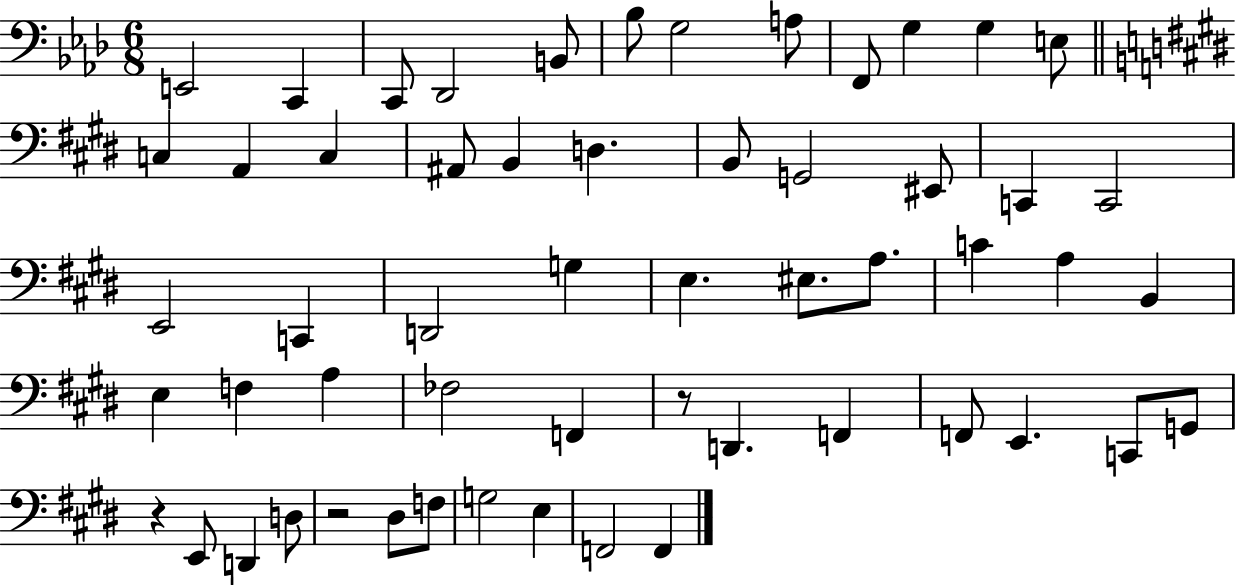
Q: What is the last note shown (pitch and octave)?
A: F2